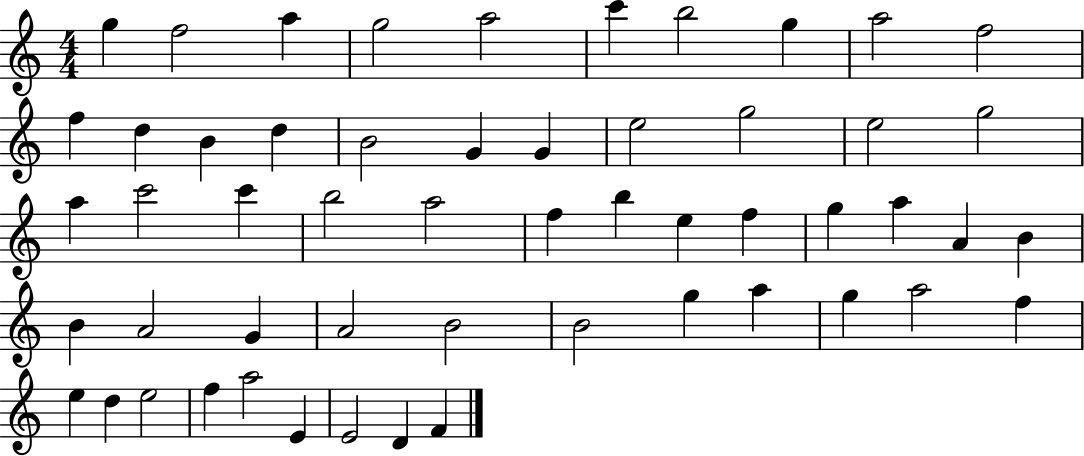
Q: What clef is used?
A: treble